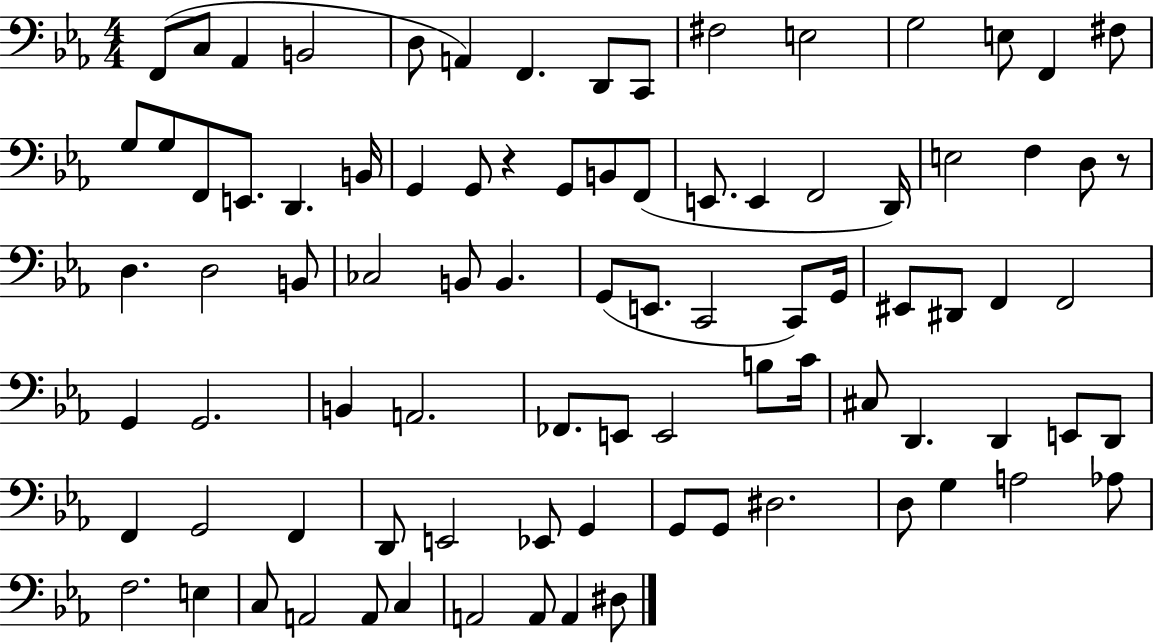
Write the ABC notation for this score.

X:1
T:
M:4/4
L:1/8
K:Eb clef=bass
(F,, C, A,,2 =B,,4 | D, =A,,2) F,,3 D,, C,, | ^F,4 =E,4 | G,4 =E, F,,2 ^F, |
G, G, F,, =E,,3/2 D,,3 =B,,/2 | G,,2 G,, z2 G,, =B,, (F,, | =E,,3/2 =E,,2 F,,4 D,,/2) | =E,4 F,2 D, z |
D,3 D,4 =B,, | _C,4 =B,, =B,,3 | (G,, =E,,3/2 C,,4 C,,) G,,/2 | ^E,, ^D,, F,,2 F,,4 |
G,,2 G,,6 | =B,,2 =A,,6 | _F,,3/2 =E,, =E,,4 =B, C/2 | ^C, D,,3 D,,2 =E,, D,, |
F,,2 G,,4 F,,2 | D,, =E,,4 _E,, G,,2 | G,, G,, ^D,6 | D, G,2 =A,4 _A, |
F,6 =E,2 | C, =A,,4 =A,, C,2 | =A,,4 =A,, =A,,2 ^D, |]